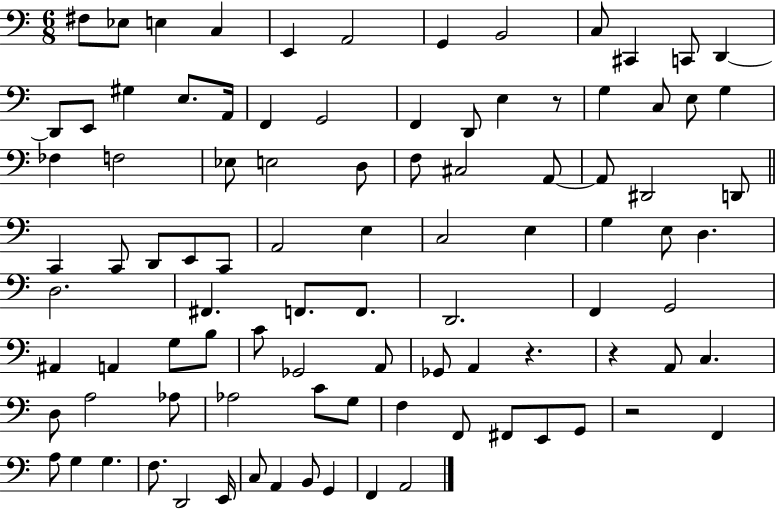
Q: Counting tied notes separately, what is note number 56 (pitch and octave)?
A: G2